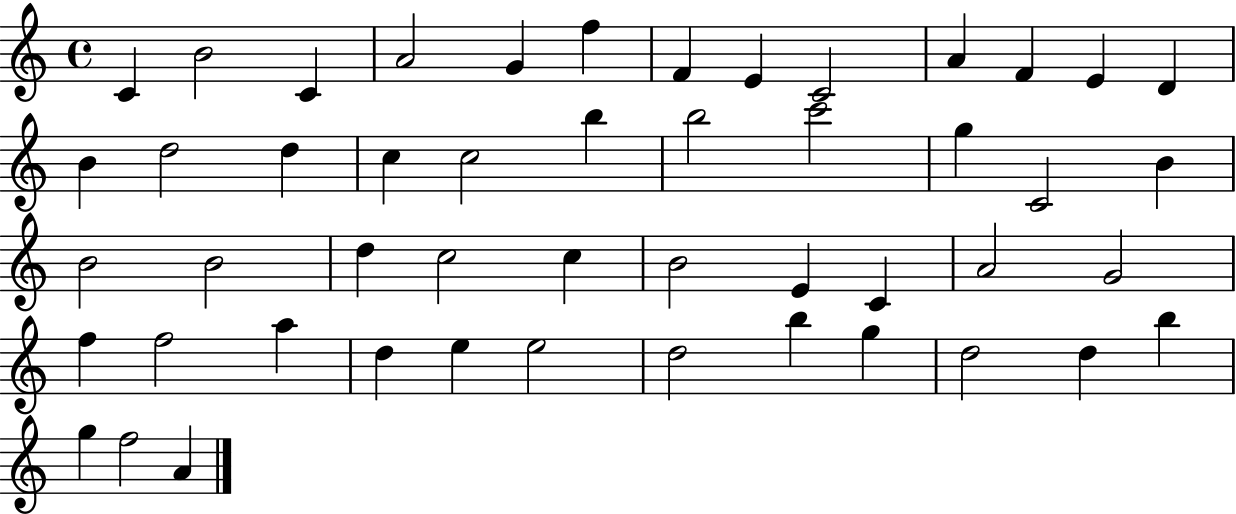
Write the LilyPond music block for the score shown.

{
  \clef treble
  \time 4/4
  \defaultTimeSignature
  \key c \major
  c'4 b'2 c'4 | a'2 g'4 f''4 | f'4 e'4 c'2 | a'4 f'4 e'4 d'4 | \break b'4 d''2 d''4 | c''4 c''2 b''4 | b''2 c'''2 | g''4 c'2 b'4 | \break b'2 b'2 | d''4 c''2 c''4 | b'2 e'4 c'4 | a'2 g'2 | \break f''4 f''2 a''4 | d''4 e''4 e''2 | d''2 b''4 g''4 | d''2 d''4 b''4 | \break g''4 f''2 a'4 | \bar "|."
}